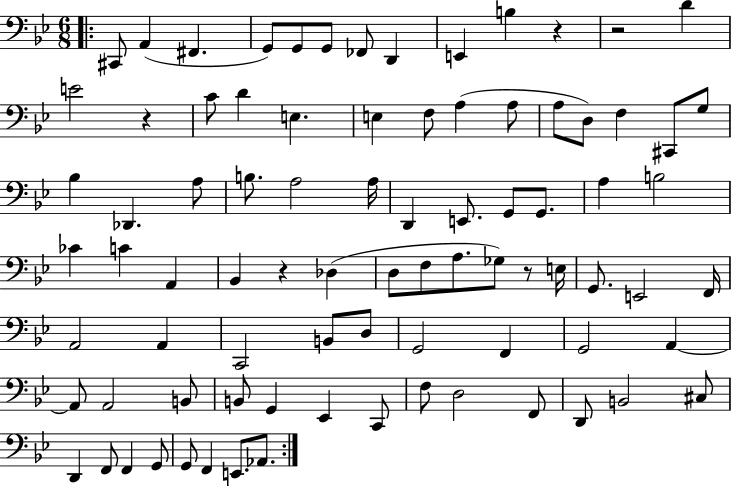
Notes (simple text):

C#2/e A2/q F#2/q. G2/e G2/e G2/e Fb2/e D2/q E2/q B3/q R/q R/h D4/q E4/h R/q C4/e D4/q E3/q. E3/q F3/e A3/q A3/e A3/e D3/e F3/q C#2/e G3/e Bb3/q Db2/q. A3/e B3/e. A3/h A3/s D2/q E2/e. G2/e G2/e. A3/q B3/h Cb4/q C4/q A2/q Bb2/q R/q Db3/q D3/e F3/e A3/e. Gb3/e R/e E3/s G2/e. E2/h F2/s A2/h A2/q C2/h B2/e D3/e G2/h F2/q G2/h A2/q A2/e A2/h B2/e B2/e G2/q Eb2/q C2/e F3/e D3/h F2/e D2/e B2/h C#3/e D2/q F2/e F2/q G2/e G2/e F2/q E2/e. Ab2/e.